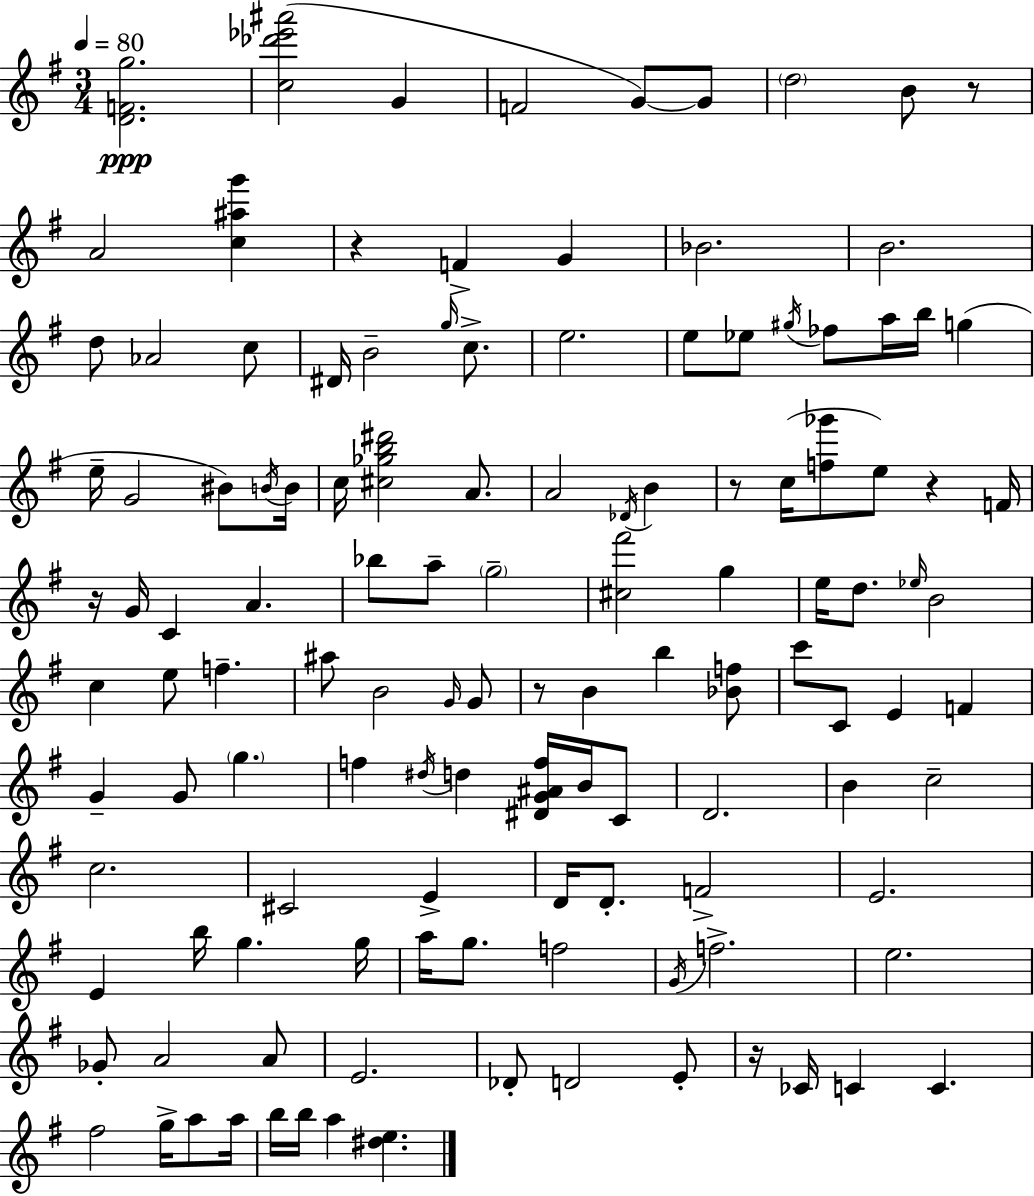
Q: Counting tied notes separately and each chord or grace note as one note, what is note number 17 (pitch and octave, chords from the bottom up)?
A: C5